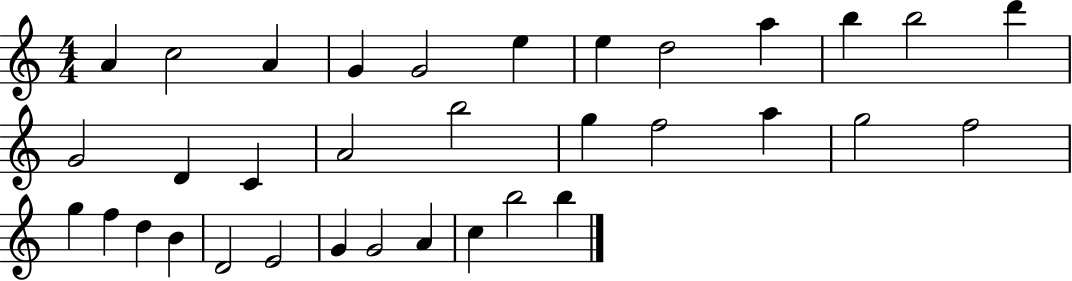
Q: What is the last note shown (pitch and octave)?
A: B5